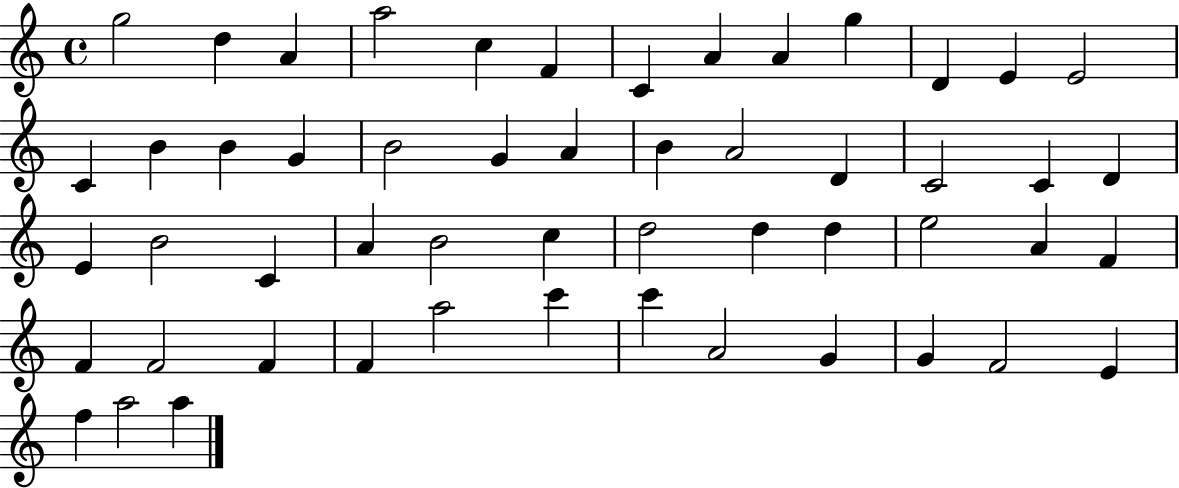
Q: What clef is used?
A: treble